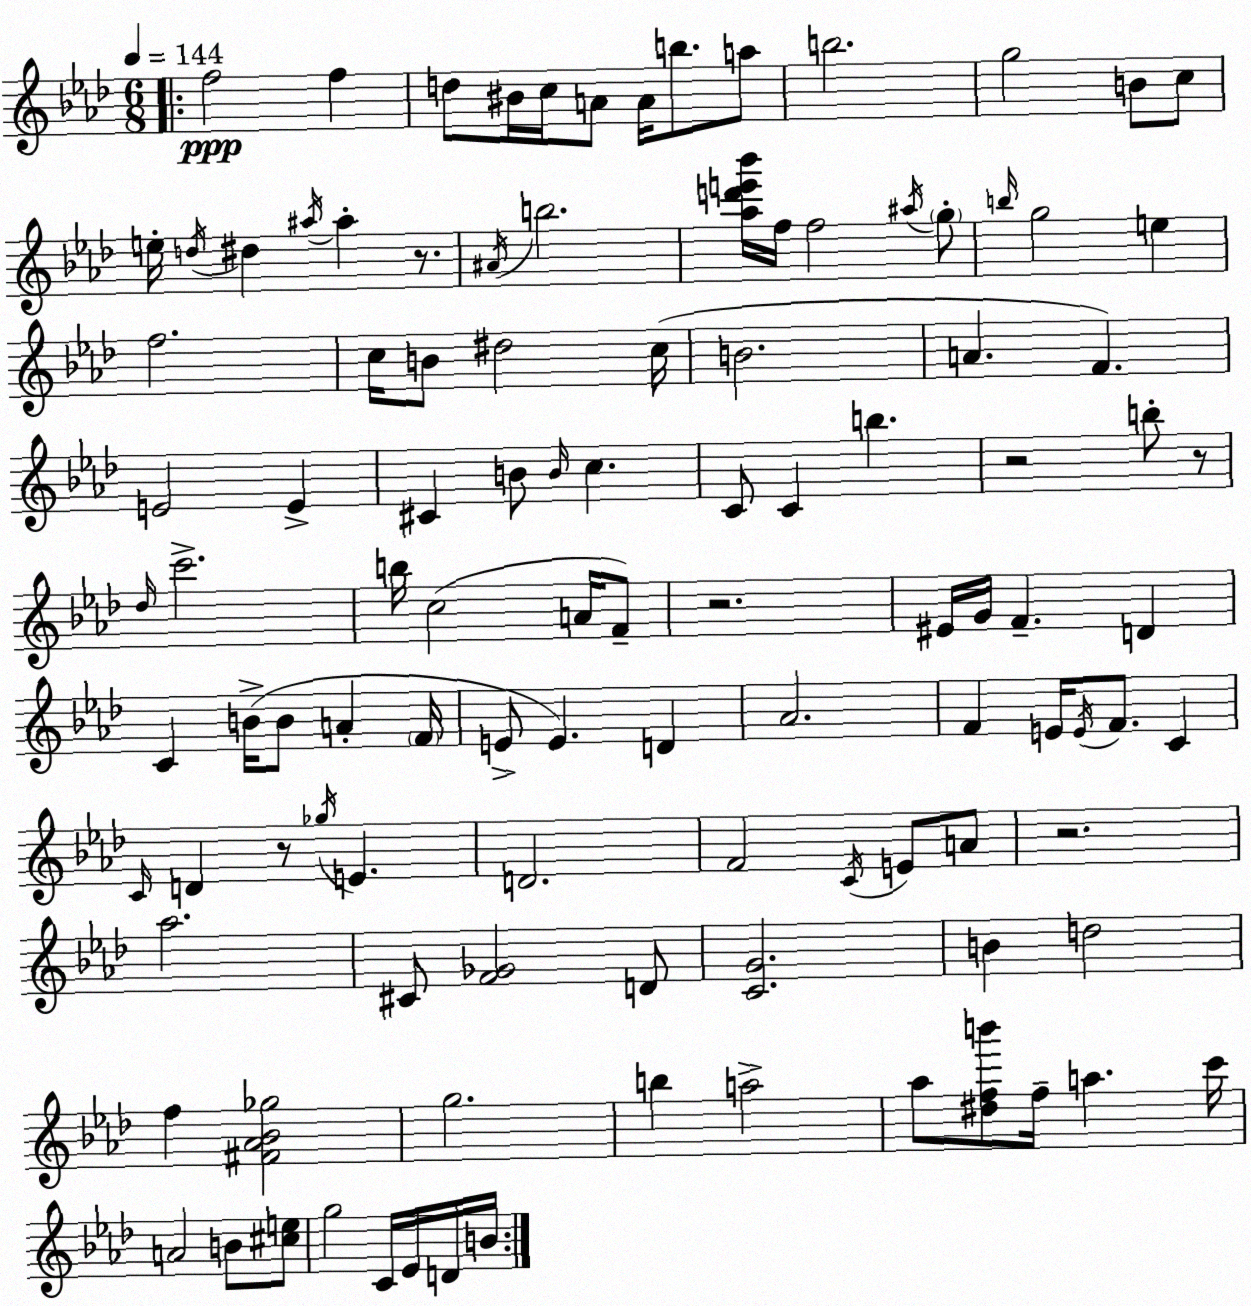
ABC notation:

X:1
T:
M:6/8
L:1/8
Q:1/4=144
K:Ab
|: !ppp!f4 f2 | =d ^B/2 c/2 =A =A/2 =b3/2 =a | =b6 | g4 =B c |
.=e/2 {/=d/2} ^d2 {/^a/2} .^a2 z3/2 | {/^A/2} =b6 | [a=d'=e'b']/2 f/2 f4 {/^a/2} .g | {=b/2} g4 =e2 |
f6 | c/2 =B ^d4 (c/2 | =B6 | =A3 F3) |
=E4 !accent!=E2 | ^C2 =B {=B/2} =c3 | C C2 =b3 | z4 .=b z |
{d/2} !accent!c'6 | =b/2 (c4 =A/2 !tenuto!F) | z6 | ^E/2 G/2 !tenuto!F3 =D2 |
C2 (!accent!=B/2 =B .=A2 F/2 | !accent!=E =E3) =D2 | A6 | F2 =E/2 {/=E/2} F3/2 C2 |
{C/2} =D2 z {/_g/2} =E3 | =D6 | F4 {/C/2} =E =A | z6 |
a6 | ^C [F_G]4 =D | [CG]6 | =B2 =d4 |
f2 [^FAB_g]4 | g6 | =b2 !accent!=a4 | a [^df=b'] !tenuto!f/2 =a3 c'/2 |
=A4 =B [^c=e] | g4 C/2 E/2 =D/2 =B/2 :|